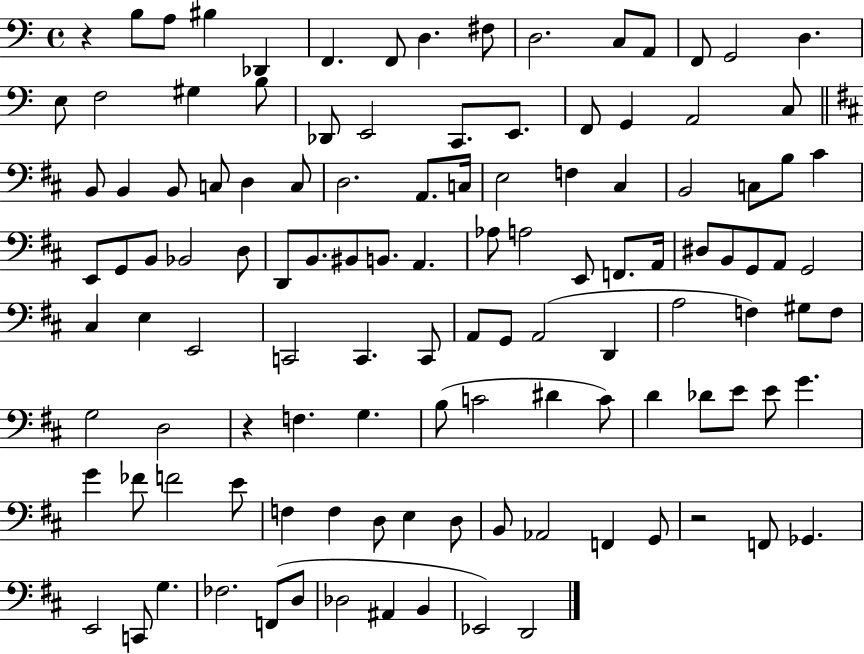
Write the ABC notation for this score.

X:1
T:
M:C
L:1/8
K:C clef=bass
z2 B, A, ^B,2 _D,,2 | F,,3 F,, D,3 ^F, | D,6 C, A,, | F,, G,,4 D,3 |
E, F,4 ^G,2 B, | _D,, E,,4 C,,3/2 E,,3/2 | F,, G,,2 A,,4 C, ||
K:Bm clef=bass
B,, B,,2 B,, =C, D,2 =C, | D,6 A,,3/2 =C,/2 | E,4 =F,2 C,2 | B,,4 =C, B, ^C2 |
E,, G,, B,, _B,,4 D, | D,, B,,3/2 ^B,, =B,,3/2 A,,3 | _A, =A,4 E,, =F,,3/2 =A,,/2 | ^D, B,, G,, A,, G,,4 |
C,2 E,2 E,,4 | =C,,4 =C,,3 =C,, | A,, G,, (A,,4 D,,2 | A,4 =F,2) ^G, =F, |
G,4 D,4 | z2 =F,3 G,3 | (B, =C4 ^D2 =C) | D2 _D E E G3 |
G2 _F =F4 E | =F,2 =F,2 D, E,2 D, | B,, _A,,4 =F,,2 G,, | z4 =F,, _G,,3 |
E,,4 =C,, G,3 | _F,6 (=F,, D, | _D,4 ^A,,2 B,,2 | _E,,4) D,,4 |]